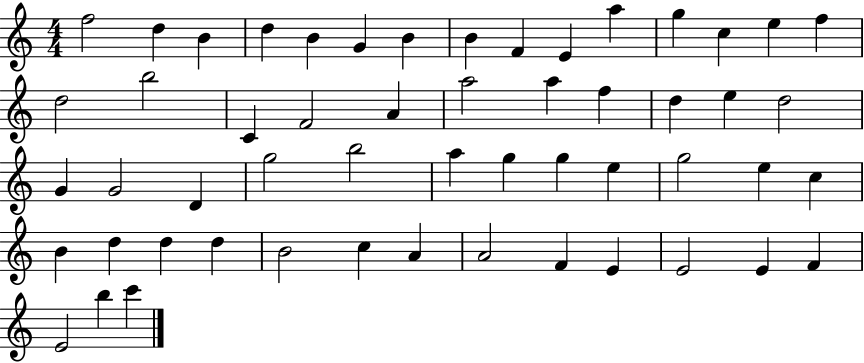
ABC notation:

X:1
T:
M:4/4
L:1/8
K:C
f4 d2 B2 | d2 B2 G2 B2 | B2 F2 E2 a2 | g2 c2 e2 f2 |
d4 b4 | C2 F4 A2 | a4 a2 f2 | d2 e2 d4 |
G2 G4 D2 | g4 b4 | a2 g2 g2 e2 | g4 e2 c2 |
B2 d2 d2 d2 | B4 c2 A2 | A4 F2 E2 | E4 E2 F2 |
E4 b2 c'2 |]